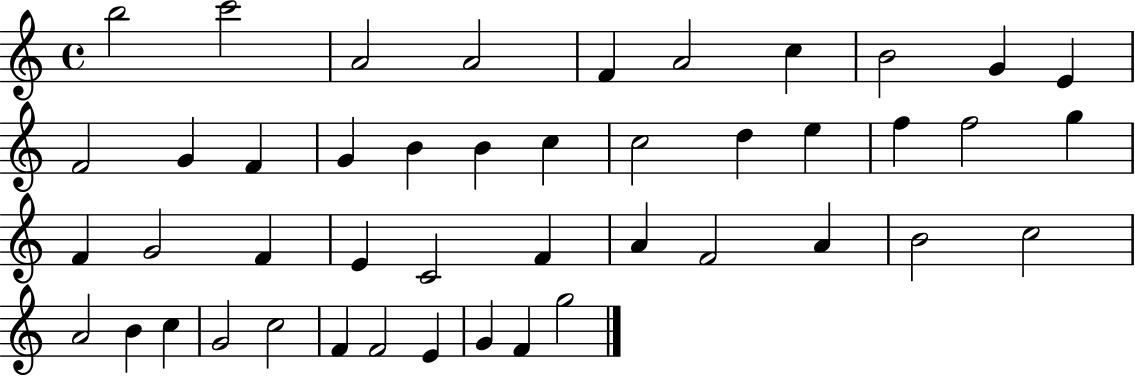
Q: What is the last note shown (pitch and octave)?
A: G5